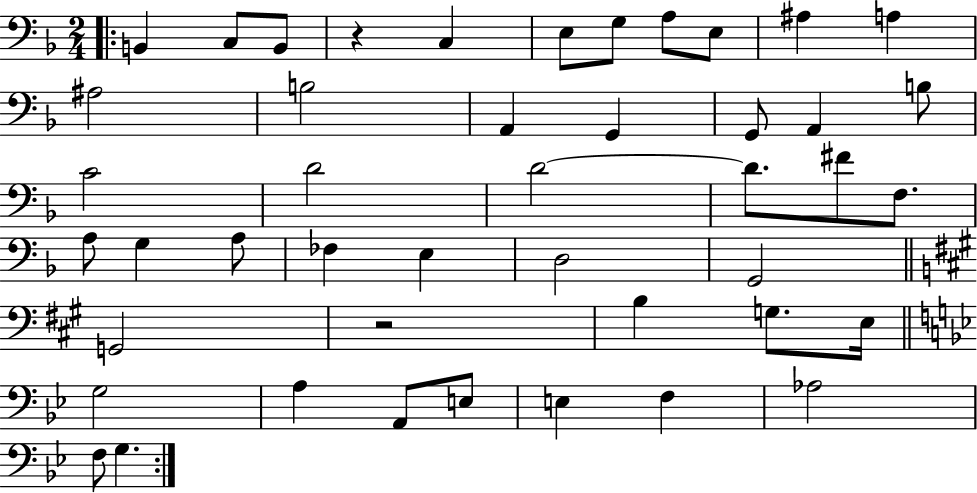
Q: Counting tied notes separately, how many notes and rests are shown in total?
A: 45